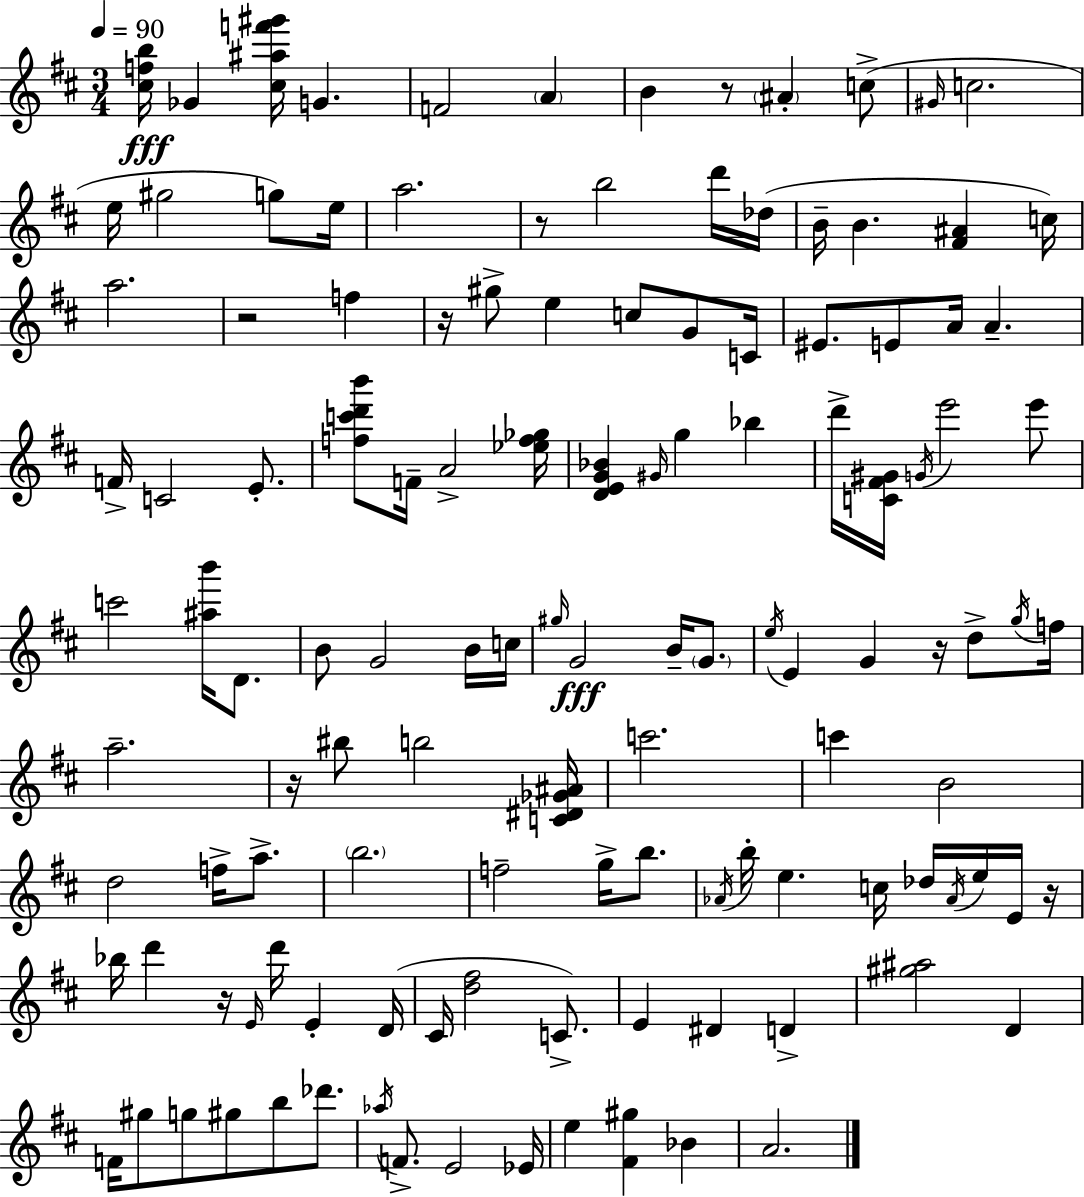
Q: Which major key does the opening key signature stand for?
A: D major